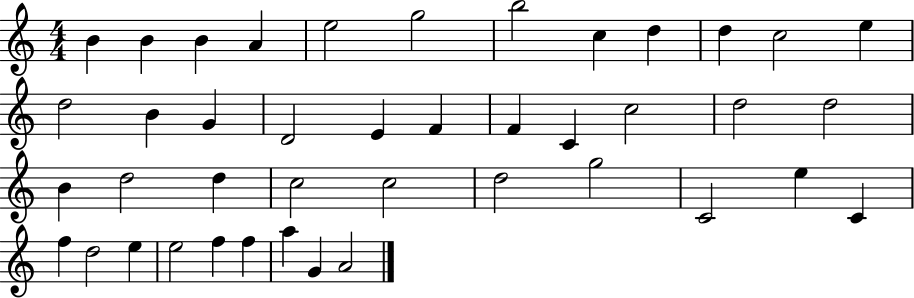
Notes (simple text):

B4/q B4/q B4/q A4/q E5/h G5/h B5/h C5/q D5/q D5/q C5/h E5/q D5/h B4/q G4/q D4/h E4/q F4/q F4/q C4/q C5/h D5/h D5/h B4/q D5/h D5/q C5/h C5/h D5/h G5/h C4/h E5/q C4/q F5/q D5/h E5/q E5/h F5/q F5/q A5/q G4/q A4/h